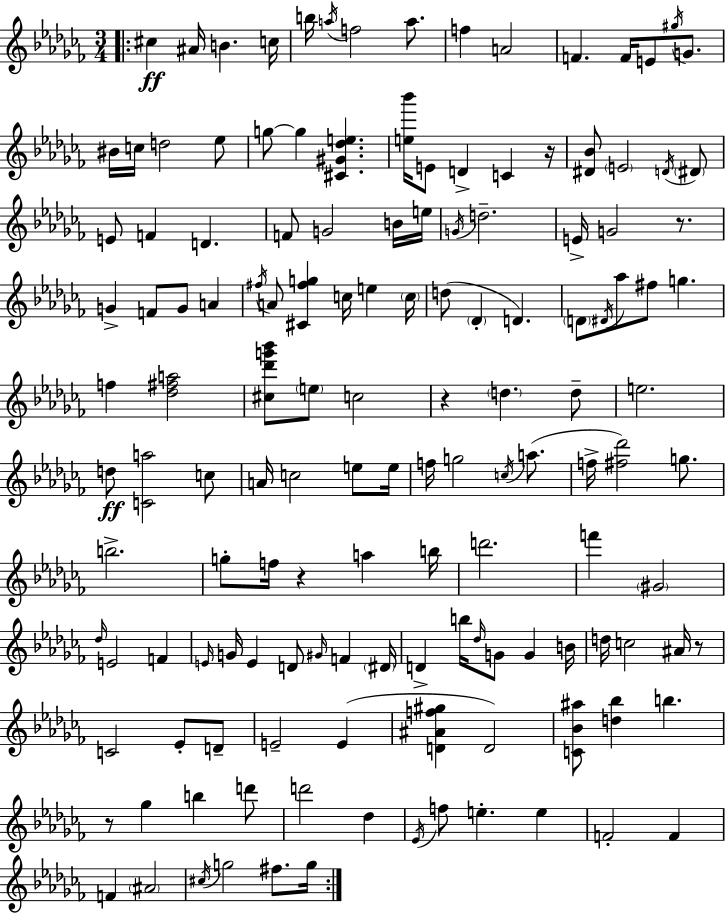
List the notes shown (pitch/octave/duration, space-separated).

C#5/q A#4/s B4/q. C5/s B5/s {A5/s} F5/h A5/e. F5/q A4/h F4/q. F4/s E4/e {G#5/s} G4/e. B#4/s C5/s D5/h Eb5/e G5/e G5/q [C#4,G#4,Db5,E5]/q. [E5,Bb6]/s E4/e D4/q C4/q R/s [D#4,Bb4]/e E4/h {D4/s} D#4/e E4/e F4/q D4/q. F4/e G4/h B4/s E5/s {G4/s} D5/h. E4/s G4/h R/e. G4/q F4/e G4/e A4/q {F#5/s} A4/e [C#4,F#5,G5]/q C5/s E5/q C5/s D5/e Db4/q D4/q. D4/e {D#4/s} Ab5/e F#5/e G5/q. F5/q [Db5,F#5,A5]/h [C#5,Db6,G6,Bb6]/e E5/e C5/h R/q D5/q. D5/e E5/h. D5/e [C4,A5]/h C5/e A4/s C5/h E5/e E5/s F5/s G5/h {C5/s} A5/e. F5/s [F#5,Db6]/h G5/e. B5/h. G5/e F5/s R/q A5/q B5/s D6/h. F6/q G#4/h {Db5/s} E4/h F4/q {E4/s} G4/s E4/q D4/e {G#4/s} F4/q D#4/s D4/q B5/s {Db5/s} G4/e G4/q B4/s D5/s C5/h A#4/s R/e C4/h Eb4/e D4/e E4/h E4/q [D4,A#4,F5,G#5]/q D4/h [C4,Bb4,A#5]/e [D5,Bb5]/q B5/q. R/e Gb5/q B5/q D6/e D6/h Db5/q {Eb4/s} F5/e E5/q. E5/q F4/h F4/q F4/q A#4/h {C#5/s} G5/h F#5/e. G5/s